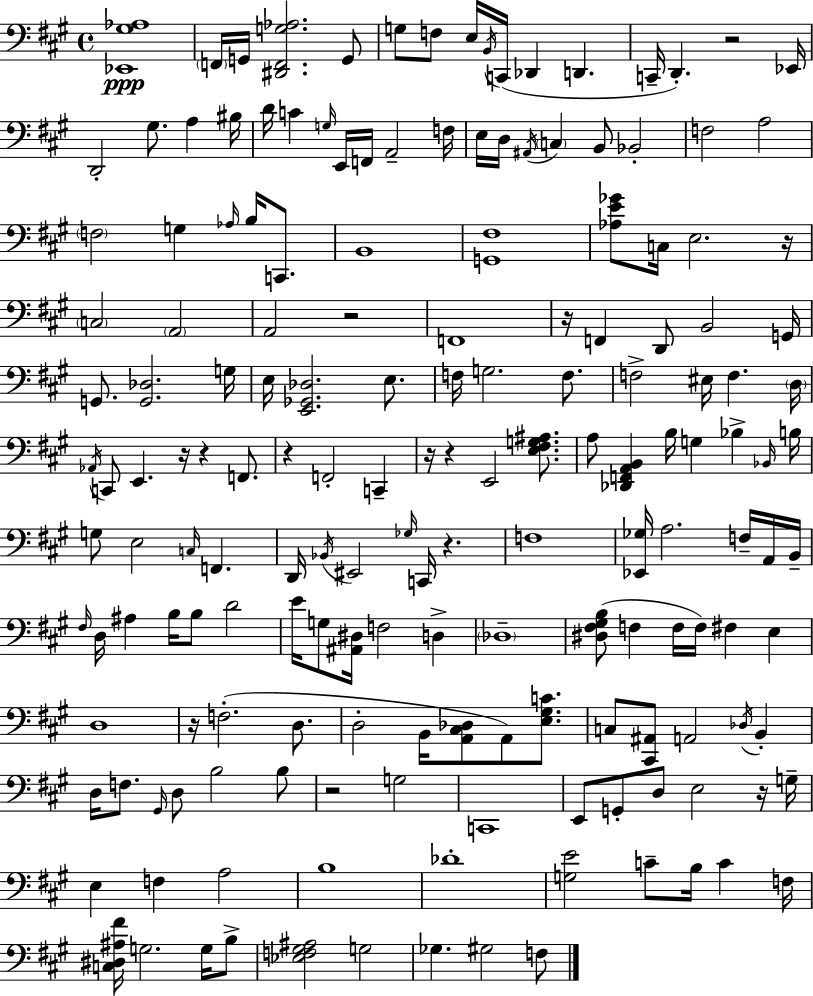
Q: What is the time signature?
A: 4/4